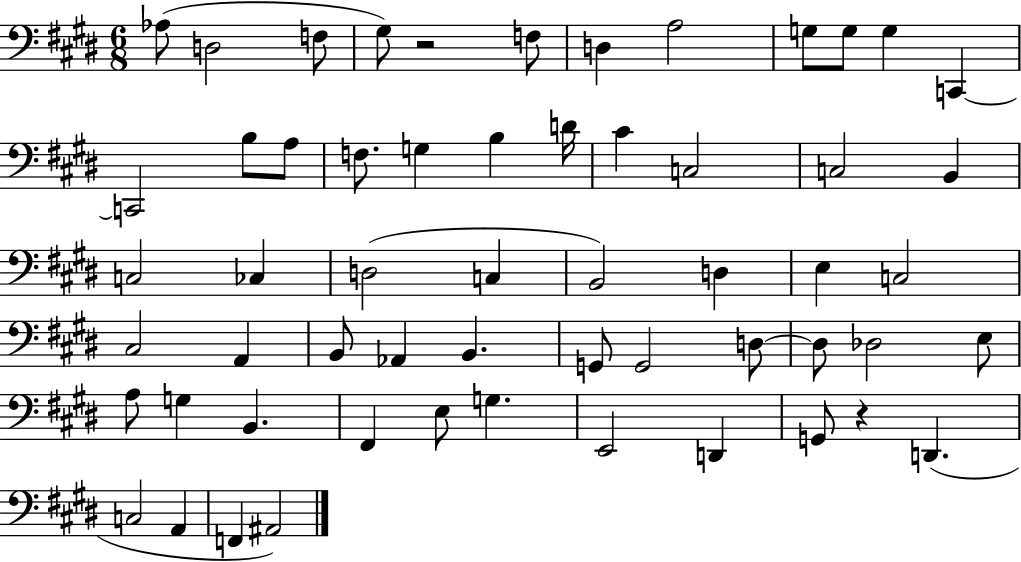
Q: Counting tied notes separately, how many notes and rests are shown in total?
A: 57